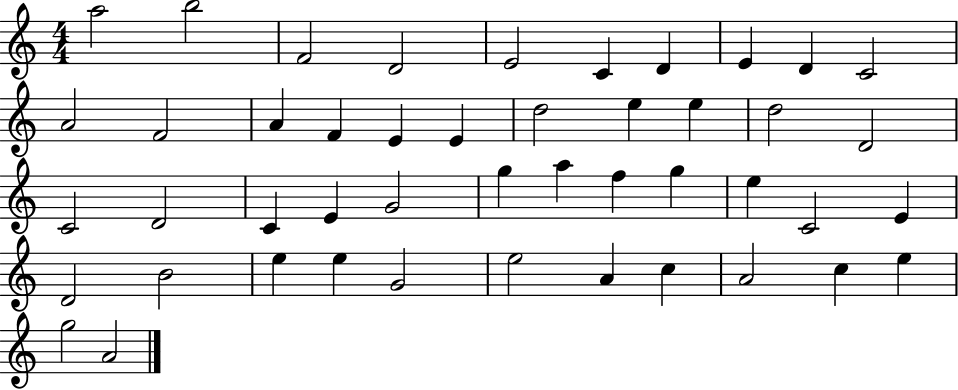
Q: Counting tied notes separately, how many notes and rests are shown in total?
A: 46